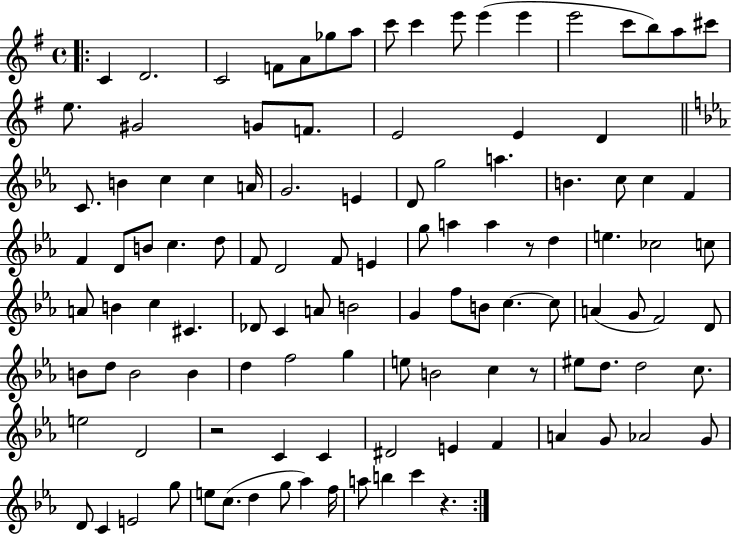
{
  \clef treble
  \time 4/4
  \defaultTimeSignature
  \key g \major
  \repeat volta 2 { \bar ".|:" c'4 d'2. | c'2 f'8 a'8 ges''8 a''8 | c'''8 c'''4 e'''8 e'''4( e'''4 | e'''2 c'''8 b''8) a''8 cis'''8 | \break e''8. gis'2 g'8 f'8. | e'2 e'4 d'4 | \bar "||" \break \key ees \major c'8. b'4 c''4 c''4 a'16 | g'2. e'4 | d'8 g''2 a''4. | b'4. c''8 c''4 f'4 | \break f'4 d'8 b'8 c''4. d''8 | f'8 d'2 f'8 e'4 | g''8 a''4 a''4 r8 d''4 | e''4. ces''2 c''8 | \break a'8 b'4 c''4 cis'4. | des'8 c'4 a'8 b'2 | g'4 f''8 b'8 c''4.~ c''8 | a'4( g'8 f'2) d'8 | \break b'8 d''8 b'2 b'4 | d''4 f''2 g''4 | e''8 b'2 c''4 r8 | eis''8 d''8. d''2 c''8. | \break e''2 d'2 | r2 c'4 c'4 | dis'2 e'4 f'4 | a'4 g'8 aes'2 g'8 | \break d'8 c'4 e'2 g''8 | e''8 c''8.( d''4 g''8 aes''4) f''16 | a''8 b''4 c'''4 r4. | }
}